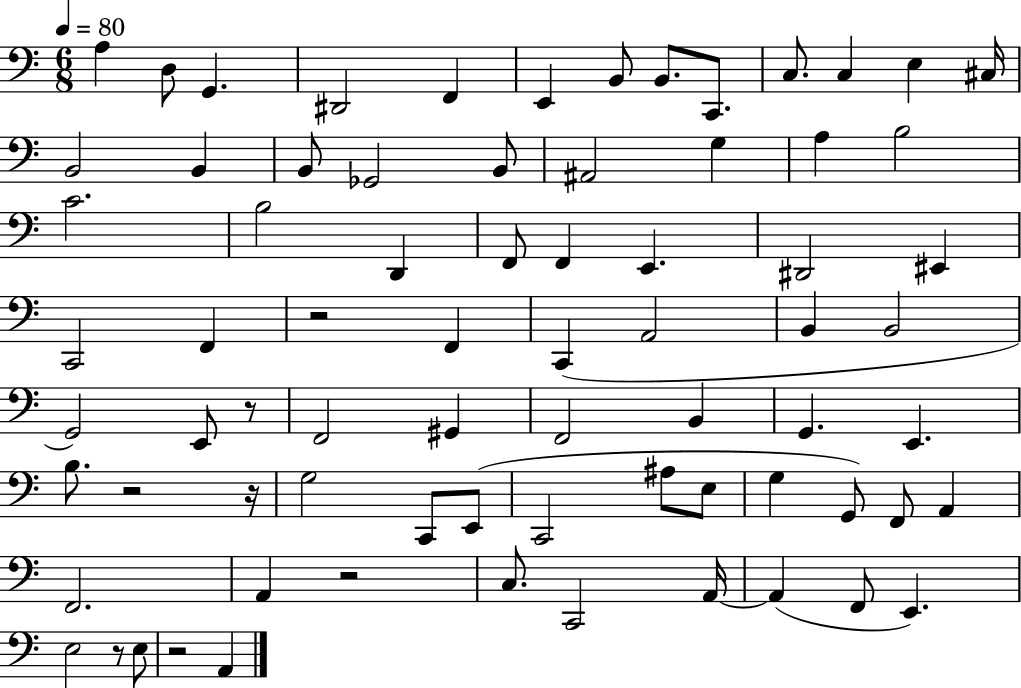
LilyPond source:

{
  \clef bass
  \numericTimeSignature
  \time 6/8
  \key c \major
  \tempo 4 = 80
  a4 d8 g,4. | dis,2 f,4 | e,4 b,8 b,8. c,8. | c8. c4 e4 cis16 | \break b,2 b,4 | b,8 ges,2 b,8 | ais,2 g4 | a4 b2 | \break c'2. | b2 d,4 | f,8 f,4 e,4. | dis,2 eis,4 | \break c,2 f,4 | r2 f,4 | c,4( a,2 | b,4 b,2 | \break g,2) e,8 r8 | f,2 gis,4 | f,2 b,4 | g,4. e,4. | \break b8. r2 r16 | g2 c,8 e,8( | c,2 ais8 e8 | g4 g,8) f,8 a,4 | \break f,2. | a,4 r2 | c8. c,2 a,16~ | a,4( f,8 e,4.) | \break e2 r8 e8 | r2 a,4 | \bar "|."
}